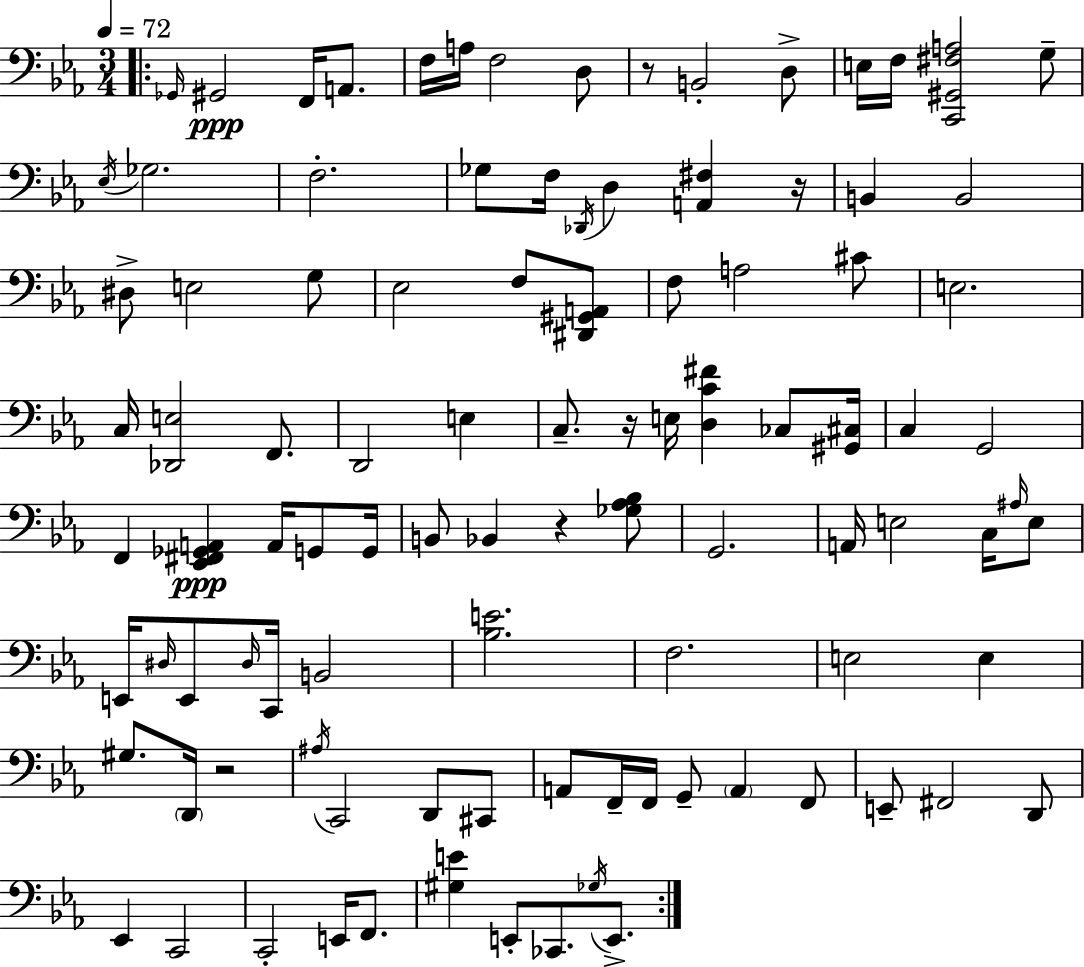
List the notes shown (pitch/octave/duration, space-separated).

{Gb2/s} G#2/h F2/s A2/e. F3/s A3/s F3/h D3/e R/e B2/h D3/e E3/s F3/s [C2,G#2,F#3,A3]/h G3/e {Eb3/s} Gb3/h. F3/h. Gb3/e F3/s {Db2/s} D3/q [A2,F#3]/q R/s B2/q B2/h D#3/e E3/h G3/e Eb3/h F3/e [D#2,G#2,A2]/e F3/e A3/h C#4/e E3/h. C3/s [Db2,E3]/h F2/e. D2/h E3/q C3/e. R/s E3/s [D3,C4,F#4]/q Cb3/e [G#2,C#3]/s C3/q G2/h F2/q [Eb2,F#2,Gb2,A2]/q A2/s G2/e G2/s B2/e Bb2/q R/q [Gb3,Ab3,Bb3]/e G2/h. A2/s E3/h C3/s {A#3/s} E3/e E2/s {D#3/s} E2/e {D#3/s} C2/s B2/h [Bb3,E4]/h. F3/h. E3/h E3/q G#3/e. D2/s R/h {A#3/s} C2/h D2/e C#2/e A2/e F2/s F2/s G2/e A2/q F2/e E2/e F#2/h D2/e Eb2/q C2/h C2/h E2/s F2/e. [G#3,E4]/q E2/e Cb2/e. {Gb3/s} E2/e.